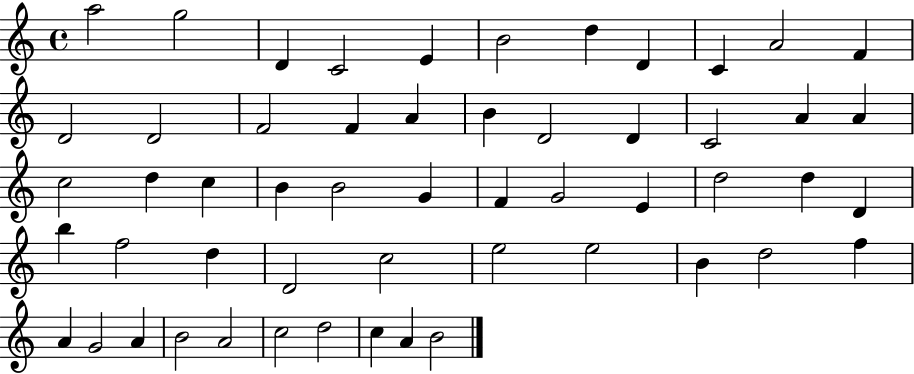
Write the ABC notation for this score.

X:1
T:
M:C
L:1/8
K:C
a4 g4 | D2 C4 E2 | B4 d2 D2 | C2 A4 F2 |
D4 D4 | F4 F2 A2 | B2 D4 D2 | C4 A2 A2 |
c4 d2 c2 | B2 B4 G2 | F2 G4 E2 | d4 d2 D2 |
b2 f4 d2 | D4 c4 | e4 e4 | B2 d4 f2 |
A2 G4 A2 | B4 A4 | c4 d4 | c2 A2 B4 |]